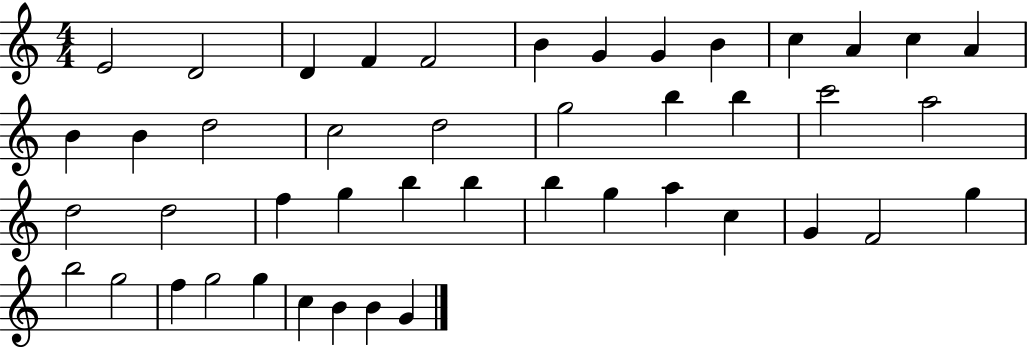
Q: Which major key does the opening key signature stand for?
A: C major